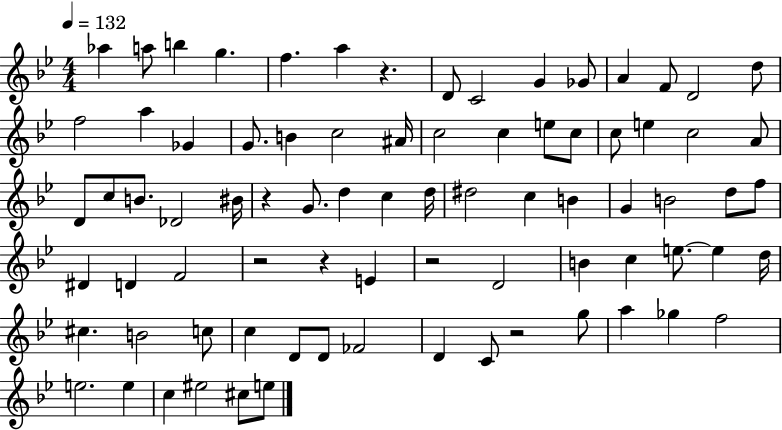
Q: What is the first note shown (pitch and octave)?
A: Ab5